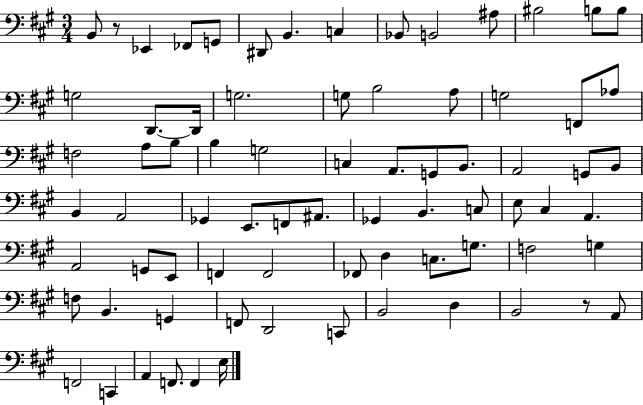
X:1
T:
M:3/4
L:1/8
K:A clef=bass
B,, z _E,,2 _F,, =G,, | ^D,, B,,3 =C,2 | _B,, =B,,4 ^A, | ^B,4 =B, =B, |
=G,4 D,,3/2- D,,/2 | =G,6 | =G, B,4 A, | =G,4 =F,, _A, |
=F,4 A, B, | B,2 =G,4 | =C,2 A,,3/2 =G,, B,,3/2 | A,,4 =G,, B,, |
B,,2 A,,4 | _G,,2 E,,3/2 =F,, ^A,,3/2 | _G,,2 B,,3 =C, | E, C,2 A,,3 |
A,,4 =G,, E,, | =F,,2 =F,,4 | _F,, D,2 =C,3/2 =G,3/2 | =F,4 =G,2 |
=F, B,,3 =G,,2 | =F,, D,,4 =C,, | B,,4 D,2 | B,,4 z A,, |
=F,,4 =C,,2 | A,,2 =F,,3/2 =F,,2 E,/2 |]